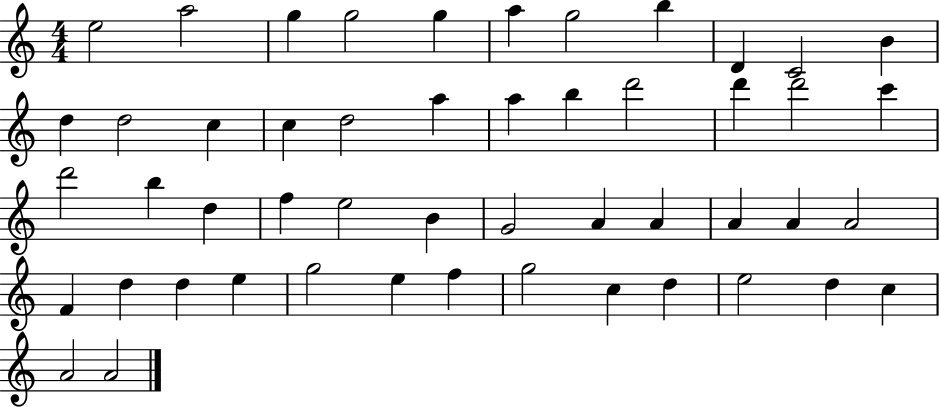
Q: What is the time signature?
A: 4/4